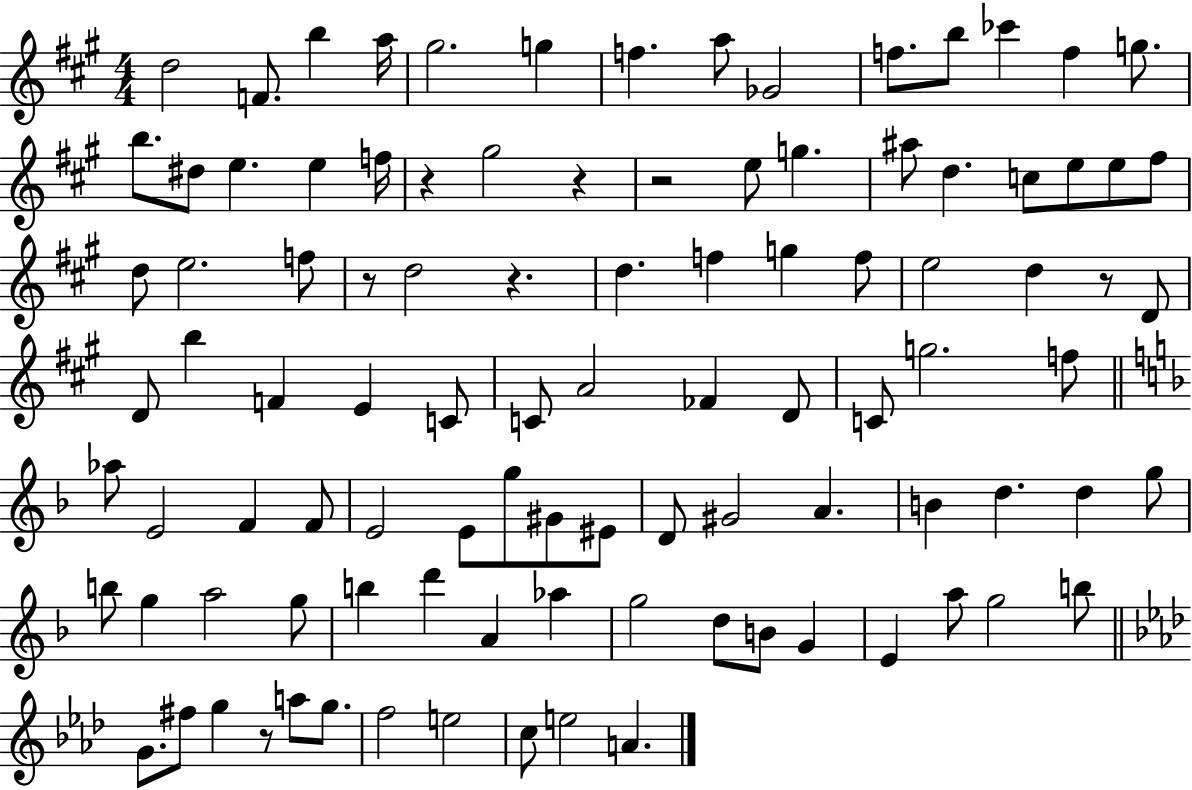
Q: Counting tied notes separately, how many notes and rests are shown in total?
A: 100